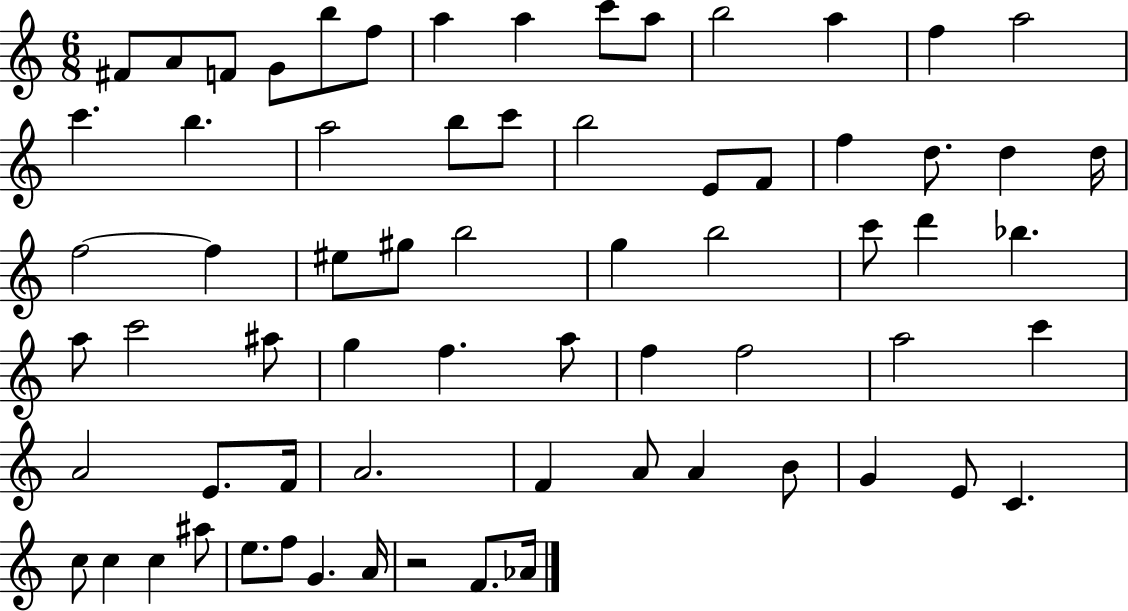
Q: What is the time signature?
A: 6/8